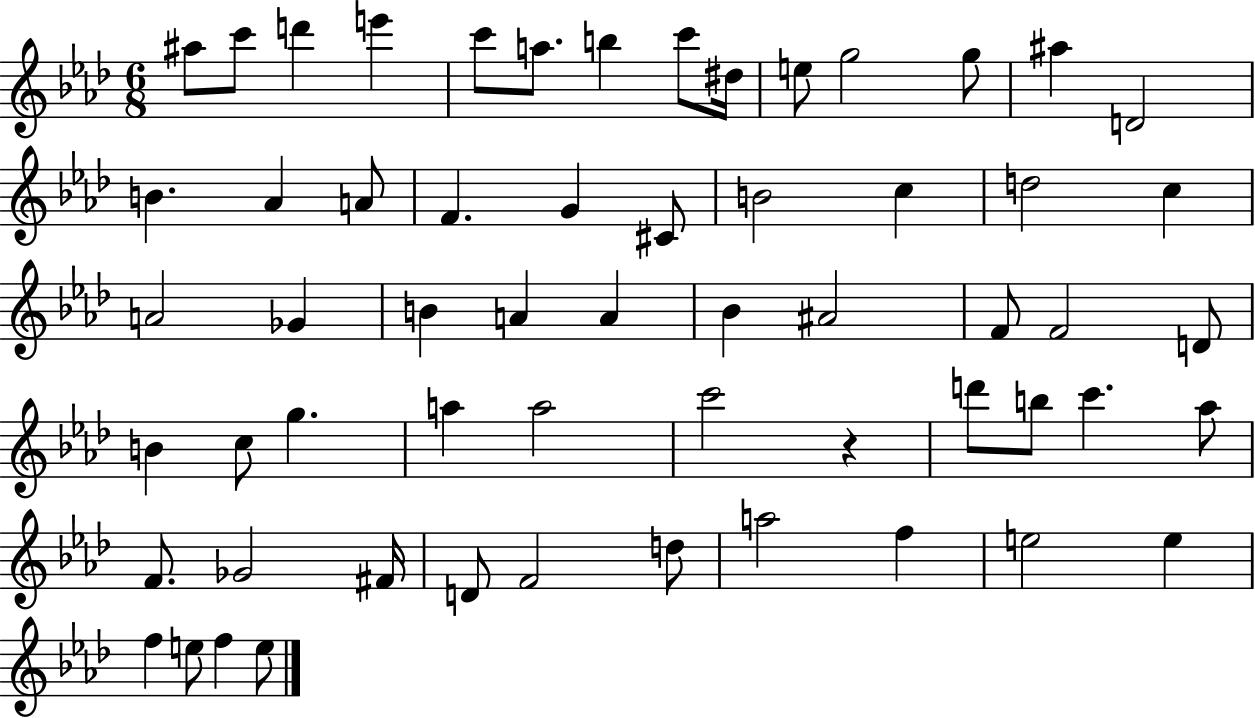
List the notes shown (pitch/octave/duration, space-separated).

A#5/e C6/e D6/q E6/q C6/e A5/e. B5/q C6/e D#5/s E5/e G5/h G5/e A#5/q D4/h B4/q. Ab4/q A4/e F4/q. G4/q C#4/e B4/h C5/q D5/h C5/q A4/h Gb4/q B4/q A4/q A4/q Bb4/q A#4/h F4/e F4/h D4/e B4/q C5/e G5/q. A5/q A5/h C6/h R/q D6/e B5/e C6/q. Ab5/e F4/e. Gb4/h F#4/s D4/e F4/h D5/e A5/h F5/q E5/h E5/q F5/q E5/e F5/q E5/e